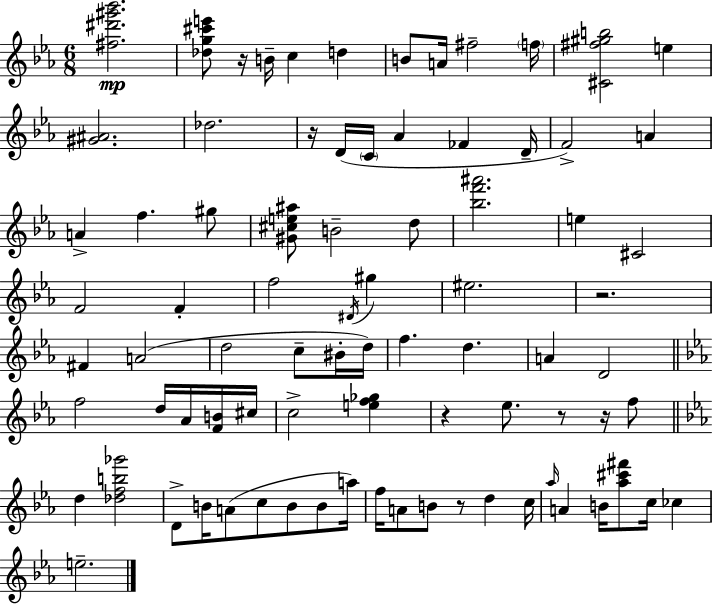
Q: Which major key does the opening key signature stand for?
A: Eb major